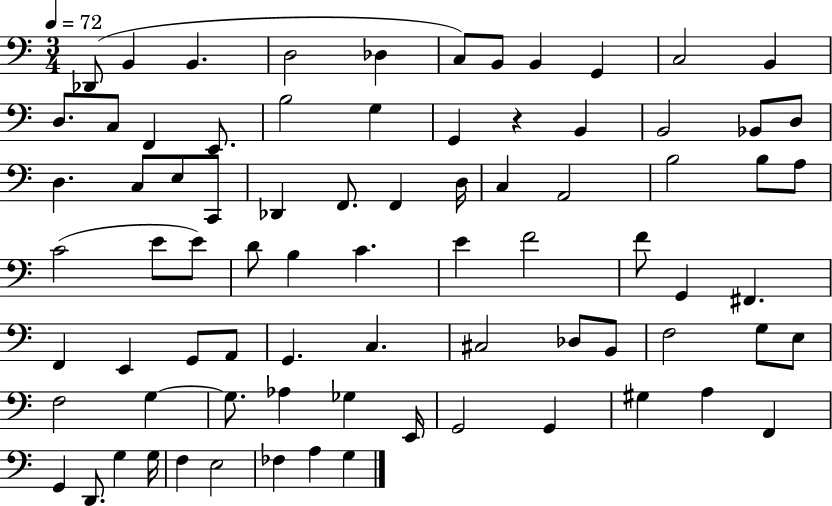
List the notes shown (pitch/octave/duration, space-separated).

Db2/e B2/q B2/q. D3/h Db3/q C3/e B2/e B2/q G2/q C3/h B2/q D3/e. C3/e F2/q E2/e. B3/h G3/q G2/q R/q B2/q B2/h Bb2/e D3/e D3/q. C3/e E3/e C2/e Db2/q F2/e. F2/q D3/s C3/q A2/h B3/h B3/e A3/e C4/h E4/e E4/e D4/e B3/q C4/q. E4/q F4/h F4/e G2/q F#2/q. F2/q E2/q G2/e A2/e G2/q. C3/q. C#3/h Db3/e B2/e F3/h G3/e E3/e F3/h G3/q G3/e. Ab3/q Gb3/q E2/s G2/h G2/q G#3/q A3/q F2/q G2/q D2/e. G3/q G3/s F3/q E3/h Fb3/q A3/q G3/q